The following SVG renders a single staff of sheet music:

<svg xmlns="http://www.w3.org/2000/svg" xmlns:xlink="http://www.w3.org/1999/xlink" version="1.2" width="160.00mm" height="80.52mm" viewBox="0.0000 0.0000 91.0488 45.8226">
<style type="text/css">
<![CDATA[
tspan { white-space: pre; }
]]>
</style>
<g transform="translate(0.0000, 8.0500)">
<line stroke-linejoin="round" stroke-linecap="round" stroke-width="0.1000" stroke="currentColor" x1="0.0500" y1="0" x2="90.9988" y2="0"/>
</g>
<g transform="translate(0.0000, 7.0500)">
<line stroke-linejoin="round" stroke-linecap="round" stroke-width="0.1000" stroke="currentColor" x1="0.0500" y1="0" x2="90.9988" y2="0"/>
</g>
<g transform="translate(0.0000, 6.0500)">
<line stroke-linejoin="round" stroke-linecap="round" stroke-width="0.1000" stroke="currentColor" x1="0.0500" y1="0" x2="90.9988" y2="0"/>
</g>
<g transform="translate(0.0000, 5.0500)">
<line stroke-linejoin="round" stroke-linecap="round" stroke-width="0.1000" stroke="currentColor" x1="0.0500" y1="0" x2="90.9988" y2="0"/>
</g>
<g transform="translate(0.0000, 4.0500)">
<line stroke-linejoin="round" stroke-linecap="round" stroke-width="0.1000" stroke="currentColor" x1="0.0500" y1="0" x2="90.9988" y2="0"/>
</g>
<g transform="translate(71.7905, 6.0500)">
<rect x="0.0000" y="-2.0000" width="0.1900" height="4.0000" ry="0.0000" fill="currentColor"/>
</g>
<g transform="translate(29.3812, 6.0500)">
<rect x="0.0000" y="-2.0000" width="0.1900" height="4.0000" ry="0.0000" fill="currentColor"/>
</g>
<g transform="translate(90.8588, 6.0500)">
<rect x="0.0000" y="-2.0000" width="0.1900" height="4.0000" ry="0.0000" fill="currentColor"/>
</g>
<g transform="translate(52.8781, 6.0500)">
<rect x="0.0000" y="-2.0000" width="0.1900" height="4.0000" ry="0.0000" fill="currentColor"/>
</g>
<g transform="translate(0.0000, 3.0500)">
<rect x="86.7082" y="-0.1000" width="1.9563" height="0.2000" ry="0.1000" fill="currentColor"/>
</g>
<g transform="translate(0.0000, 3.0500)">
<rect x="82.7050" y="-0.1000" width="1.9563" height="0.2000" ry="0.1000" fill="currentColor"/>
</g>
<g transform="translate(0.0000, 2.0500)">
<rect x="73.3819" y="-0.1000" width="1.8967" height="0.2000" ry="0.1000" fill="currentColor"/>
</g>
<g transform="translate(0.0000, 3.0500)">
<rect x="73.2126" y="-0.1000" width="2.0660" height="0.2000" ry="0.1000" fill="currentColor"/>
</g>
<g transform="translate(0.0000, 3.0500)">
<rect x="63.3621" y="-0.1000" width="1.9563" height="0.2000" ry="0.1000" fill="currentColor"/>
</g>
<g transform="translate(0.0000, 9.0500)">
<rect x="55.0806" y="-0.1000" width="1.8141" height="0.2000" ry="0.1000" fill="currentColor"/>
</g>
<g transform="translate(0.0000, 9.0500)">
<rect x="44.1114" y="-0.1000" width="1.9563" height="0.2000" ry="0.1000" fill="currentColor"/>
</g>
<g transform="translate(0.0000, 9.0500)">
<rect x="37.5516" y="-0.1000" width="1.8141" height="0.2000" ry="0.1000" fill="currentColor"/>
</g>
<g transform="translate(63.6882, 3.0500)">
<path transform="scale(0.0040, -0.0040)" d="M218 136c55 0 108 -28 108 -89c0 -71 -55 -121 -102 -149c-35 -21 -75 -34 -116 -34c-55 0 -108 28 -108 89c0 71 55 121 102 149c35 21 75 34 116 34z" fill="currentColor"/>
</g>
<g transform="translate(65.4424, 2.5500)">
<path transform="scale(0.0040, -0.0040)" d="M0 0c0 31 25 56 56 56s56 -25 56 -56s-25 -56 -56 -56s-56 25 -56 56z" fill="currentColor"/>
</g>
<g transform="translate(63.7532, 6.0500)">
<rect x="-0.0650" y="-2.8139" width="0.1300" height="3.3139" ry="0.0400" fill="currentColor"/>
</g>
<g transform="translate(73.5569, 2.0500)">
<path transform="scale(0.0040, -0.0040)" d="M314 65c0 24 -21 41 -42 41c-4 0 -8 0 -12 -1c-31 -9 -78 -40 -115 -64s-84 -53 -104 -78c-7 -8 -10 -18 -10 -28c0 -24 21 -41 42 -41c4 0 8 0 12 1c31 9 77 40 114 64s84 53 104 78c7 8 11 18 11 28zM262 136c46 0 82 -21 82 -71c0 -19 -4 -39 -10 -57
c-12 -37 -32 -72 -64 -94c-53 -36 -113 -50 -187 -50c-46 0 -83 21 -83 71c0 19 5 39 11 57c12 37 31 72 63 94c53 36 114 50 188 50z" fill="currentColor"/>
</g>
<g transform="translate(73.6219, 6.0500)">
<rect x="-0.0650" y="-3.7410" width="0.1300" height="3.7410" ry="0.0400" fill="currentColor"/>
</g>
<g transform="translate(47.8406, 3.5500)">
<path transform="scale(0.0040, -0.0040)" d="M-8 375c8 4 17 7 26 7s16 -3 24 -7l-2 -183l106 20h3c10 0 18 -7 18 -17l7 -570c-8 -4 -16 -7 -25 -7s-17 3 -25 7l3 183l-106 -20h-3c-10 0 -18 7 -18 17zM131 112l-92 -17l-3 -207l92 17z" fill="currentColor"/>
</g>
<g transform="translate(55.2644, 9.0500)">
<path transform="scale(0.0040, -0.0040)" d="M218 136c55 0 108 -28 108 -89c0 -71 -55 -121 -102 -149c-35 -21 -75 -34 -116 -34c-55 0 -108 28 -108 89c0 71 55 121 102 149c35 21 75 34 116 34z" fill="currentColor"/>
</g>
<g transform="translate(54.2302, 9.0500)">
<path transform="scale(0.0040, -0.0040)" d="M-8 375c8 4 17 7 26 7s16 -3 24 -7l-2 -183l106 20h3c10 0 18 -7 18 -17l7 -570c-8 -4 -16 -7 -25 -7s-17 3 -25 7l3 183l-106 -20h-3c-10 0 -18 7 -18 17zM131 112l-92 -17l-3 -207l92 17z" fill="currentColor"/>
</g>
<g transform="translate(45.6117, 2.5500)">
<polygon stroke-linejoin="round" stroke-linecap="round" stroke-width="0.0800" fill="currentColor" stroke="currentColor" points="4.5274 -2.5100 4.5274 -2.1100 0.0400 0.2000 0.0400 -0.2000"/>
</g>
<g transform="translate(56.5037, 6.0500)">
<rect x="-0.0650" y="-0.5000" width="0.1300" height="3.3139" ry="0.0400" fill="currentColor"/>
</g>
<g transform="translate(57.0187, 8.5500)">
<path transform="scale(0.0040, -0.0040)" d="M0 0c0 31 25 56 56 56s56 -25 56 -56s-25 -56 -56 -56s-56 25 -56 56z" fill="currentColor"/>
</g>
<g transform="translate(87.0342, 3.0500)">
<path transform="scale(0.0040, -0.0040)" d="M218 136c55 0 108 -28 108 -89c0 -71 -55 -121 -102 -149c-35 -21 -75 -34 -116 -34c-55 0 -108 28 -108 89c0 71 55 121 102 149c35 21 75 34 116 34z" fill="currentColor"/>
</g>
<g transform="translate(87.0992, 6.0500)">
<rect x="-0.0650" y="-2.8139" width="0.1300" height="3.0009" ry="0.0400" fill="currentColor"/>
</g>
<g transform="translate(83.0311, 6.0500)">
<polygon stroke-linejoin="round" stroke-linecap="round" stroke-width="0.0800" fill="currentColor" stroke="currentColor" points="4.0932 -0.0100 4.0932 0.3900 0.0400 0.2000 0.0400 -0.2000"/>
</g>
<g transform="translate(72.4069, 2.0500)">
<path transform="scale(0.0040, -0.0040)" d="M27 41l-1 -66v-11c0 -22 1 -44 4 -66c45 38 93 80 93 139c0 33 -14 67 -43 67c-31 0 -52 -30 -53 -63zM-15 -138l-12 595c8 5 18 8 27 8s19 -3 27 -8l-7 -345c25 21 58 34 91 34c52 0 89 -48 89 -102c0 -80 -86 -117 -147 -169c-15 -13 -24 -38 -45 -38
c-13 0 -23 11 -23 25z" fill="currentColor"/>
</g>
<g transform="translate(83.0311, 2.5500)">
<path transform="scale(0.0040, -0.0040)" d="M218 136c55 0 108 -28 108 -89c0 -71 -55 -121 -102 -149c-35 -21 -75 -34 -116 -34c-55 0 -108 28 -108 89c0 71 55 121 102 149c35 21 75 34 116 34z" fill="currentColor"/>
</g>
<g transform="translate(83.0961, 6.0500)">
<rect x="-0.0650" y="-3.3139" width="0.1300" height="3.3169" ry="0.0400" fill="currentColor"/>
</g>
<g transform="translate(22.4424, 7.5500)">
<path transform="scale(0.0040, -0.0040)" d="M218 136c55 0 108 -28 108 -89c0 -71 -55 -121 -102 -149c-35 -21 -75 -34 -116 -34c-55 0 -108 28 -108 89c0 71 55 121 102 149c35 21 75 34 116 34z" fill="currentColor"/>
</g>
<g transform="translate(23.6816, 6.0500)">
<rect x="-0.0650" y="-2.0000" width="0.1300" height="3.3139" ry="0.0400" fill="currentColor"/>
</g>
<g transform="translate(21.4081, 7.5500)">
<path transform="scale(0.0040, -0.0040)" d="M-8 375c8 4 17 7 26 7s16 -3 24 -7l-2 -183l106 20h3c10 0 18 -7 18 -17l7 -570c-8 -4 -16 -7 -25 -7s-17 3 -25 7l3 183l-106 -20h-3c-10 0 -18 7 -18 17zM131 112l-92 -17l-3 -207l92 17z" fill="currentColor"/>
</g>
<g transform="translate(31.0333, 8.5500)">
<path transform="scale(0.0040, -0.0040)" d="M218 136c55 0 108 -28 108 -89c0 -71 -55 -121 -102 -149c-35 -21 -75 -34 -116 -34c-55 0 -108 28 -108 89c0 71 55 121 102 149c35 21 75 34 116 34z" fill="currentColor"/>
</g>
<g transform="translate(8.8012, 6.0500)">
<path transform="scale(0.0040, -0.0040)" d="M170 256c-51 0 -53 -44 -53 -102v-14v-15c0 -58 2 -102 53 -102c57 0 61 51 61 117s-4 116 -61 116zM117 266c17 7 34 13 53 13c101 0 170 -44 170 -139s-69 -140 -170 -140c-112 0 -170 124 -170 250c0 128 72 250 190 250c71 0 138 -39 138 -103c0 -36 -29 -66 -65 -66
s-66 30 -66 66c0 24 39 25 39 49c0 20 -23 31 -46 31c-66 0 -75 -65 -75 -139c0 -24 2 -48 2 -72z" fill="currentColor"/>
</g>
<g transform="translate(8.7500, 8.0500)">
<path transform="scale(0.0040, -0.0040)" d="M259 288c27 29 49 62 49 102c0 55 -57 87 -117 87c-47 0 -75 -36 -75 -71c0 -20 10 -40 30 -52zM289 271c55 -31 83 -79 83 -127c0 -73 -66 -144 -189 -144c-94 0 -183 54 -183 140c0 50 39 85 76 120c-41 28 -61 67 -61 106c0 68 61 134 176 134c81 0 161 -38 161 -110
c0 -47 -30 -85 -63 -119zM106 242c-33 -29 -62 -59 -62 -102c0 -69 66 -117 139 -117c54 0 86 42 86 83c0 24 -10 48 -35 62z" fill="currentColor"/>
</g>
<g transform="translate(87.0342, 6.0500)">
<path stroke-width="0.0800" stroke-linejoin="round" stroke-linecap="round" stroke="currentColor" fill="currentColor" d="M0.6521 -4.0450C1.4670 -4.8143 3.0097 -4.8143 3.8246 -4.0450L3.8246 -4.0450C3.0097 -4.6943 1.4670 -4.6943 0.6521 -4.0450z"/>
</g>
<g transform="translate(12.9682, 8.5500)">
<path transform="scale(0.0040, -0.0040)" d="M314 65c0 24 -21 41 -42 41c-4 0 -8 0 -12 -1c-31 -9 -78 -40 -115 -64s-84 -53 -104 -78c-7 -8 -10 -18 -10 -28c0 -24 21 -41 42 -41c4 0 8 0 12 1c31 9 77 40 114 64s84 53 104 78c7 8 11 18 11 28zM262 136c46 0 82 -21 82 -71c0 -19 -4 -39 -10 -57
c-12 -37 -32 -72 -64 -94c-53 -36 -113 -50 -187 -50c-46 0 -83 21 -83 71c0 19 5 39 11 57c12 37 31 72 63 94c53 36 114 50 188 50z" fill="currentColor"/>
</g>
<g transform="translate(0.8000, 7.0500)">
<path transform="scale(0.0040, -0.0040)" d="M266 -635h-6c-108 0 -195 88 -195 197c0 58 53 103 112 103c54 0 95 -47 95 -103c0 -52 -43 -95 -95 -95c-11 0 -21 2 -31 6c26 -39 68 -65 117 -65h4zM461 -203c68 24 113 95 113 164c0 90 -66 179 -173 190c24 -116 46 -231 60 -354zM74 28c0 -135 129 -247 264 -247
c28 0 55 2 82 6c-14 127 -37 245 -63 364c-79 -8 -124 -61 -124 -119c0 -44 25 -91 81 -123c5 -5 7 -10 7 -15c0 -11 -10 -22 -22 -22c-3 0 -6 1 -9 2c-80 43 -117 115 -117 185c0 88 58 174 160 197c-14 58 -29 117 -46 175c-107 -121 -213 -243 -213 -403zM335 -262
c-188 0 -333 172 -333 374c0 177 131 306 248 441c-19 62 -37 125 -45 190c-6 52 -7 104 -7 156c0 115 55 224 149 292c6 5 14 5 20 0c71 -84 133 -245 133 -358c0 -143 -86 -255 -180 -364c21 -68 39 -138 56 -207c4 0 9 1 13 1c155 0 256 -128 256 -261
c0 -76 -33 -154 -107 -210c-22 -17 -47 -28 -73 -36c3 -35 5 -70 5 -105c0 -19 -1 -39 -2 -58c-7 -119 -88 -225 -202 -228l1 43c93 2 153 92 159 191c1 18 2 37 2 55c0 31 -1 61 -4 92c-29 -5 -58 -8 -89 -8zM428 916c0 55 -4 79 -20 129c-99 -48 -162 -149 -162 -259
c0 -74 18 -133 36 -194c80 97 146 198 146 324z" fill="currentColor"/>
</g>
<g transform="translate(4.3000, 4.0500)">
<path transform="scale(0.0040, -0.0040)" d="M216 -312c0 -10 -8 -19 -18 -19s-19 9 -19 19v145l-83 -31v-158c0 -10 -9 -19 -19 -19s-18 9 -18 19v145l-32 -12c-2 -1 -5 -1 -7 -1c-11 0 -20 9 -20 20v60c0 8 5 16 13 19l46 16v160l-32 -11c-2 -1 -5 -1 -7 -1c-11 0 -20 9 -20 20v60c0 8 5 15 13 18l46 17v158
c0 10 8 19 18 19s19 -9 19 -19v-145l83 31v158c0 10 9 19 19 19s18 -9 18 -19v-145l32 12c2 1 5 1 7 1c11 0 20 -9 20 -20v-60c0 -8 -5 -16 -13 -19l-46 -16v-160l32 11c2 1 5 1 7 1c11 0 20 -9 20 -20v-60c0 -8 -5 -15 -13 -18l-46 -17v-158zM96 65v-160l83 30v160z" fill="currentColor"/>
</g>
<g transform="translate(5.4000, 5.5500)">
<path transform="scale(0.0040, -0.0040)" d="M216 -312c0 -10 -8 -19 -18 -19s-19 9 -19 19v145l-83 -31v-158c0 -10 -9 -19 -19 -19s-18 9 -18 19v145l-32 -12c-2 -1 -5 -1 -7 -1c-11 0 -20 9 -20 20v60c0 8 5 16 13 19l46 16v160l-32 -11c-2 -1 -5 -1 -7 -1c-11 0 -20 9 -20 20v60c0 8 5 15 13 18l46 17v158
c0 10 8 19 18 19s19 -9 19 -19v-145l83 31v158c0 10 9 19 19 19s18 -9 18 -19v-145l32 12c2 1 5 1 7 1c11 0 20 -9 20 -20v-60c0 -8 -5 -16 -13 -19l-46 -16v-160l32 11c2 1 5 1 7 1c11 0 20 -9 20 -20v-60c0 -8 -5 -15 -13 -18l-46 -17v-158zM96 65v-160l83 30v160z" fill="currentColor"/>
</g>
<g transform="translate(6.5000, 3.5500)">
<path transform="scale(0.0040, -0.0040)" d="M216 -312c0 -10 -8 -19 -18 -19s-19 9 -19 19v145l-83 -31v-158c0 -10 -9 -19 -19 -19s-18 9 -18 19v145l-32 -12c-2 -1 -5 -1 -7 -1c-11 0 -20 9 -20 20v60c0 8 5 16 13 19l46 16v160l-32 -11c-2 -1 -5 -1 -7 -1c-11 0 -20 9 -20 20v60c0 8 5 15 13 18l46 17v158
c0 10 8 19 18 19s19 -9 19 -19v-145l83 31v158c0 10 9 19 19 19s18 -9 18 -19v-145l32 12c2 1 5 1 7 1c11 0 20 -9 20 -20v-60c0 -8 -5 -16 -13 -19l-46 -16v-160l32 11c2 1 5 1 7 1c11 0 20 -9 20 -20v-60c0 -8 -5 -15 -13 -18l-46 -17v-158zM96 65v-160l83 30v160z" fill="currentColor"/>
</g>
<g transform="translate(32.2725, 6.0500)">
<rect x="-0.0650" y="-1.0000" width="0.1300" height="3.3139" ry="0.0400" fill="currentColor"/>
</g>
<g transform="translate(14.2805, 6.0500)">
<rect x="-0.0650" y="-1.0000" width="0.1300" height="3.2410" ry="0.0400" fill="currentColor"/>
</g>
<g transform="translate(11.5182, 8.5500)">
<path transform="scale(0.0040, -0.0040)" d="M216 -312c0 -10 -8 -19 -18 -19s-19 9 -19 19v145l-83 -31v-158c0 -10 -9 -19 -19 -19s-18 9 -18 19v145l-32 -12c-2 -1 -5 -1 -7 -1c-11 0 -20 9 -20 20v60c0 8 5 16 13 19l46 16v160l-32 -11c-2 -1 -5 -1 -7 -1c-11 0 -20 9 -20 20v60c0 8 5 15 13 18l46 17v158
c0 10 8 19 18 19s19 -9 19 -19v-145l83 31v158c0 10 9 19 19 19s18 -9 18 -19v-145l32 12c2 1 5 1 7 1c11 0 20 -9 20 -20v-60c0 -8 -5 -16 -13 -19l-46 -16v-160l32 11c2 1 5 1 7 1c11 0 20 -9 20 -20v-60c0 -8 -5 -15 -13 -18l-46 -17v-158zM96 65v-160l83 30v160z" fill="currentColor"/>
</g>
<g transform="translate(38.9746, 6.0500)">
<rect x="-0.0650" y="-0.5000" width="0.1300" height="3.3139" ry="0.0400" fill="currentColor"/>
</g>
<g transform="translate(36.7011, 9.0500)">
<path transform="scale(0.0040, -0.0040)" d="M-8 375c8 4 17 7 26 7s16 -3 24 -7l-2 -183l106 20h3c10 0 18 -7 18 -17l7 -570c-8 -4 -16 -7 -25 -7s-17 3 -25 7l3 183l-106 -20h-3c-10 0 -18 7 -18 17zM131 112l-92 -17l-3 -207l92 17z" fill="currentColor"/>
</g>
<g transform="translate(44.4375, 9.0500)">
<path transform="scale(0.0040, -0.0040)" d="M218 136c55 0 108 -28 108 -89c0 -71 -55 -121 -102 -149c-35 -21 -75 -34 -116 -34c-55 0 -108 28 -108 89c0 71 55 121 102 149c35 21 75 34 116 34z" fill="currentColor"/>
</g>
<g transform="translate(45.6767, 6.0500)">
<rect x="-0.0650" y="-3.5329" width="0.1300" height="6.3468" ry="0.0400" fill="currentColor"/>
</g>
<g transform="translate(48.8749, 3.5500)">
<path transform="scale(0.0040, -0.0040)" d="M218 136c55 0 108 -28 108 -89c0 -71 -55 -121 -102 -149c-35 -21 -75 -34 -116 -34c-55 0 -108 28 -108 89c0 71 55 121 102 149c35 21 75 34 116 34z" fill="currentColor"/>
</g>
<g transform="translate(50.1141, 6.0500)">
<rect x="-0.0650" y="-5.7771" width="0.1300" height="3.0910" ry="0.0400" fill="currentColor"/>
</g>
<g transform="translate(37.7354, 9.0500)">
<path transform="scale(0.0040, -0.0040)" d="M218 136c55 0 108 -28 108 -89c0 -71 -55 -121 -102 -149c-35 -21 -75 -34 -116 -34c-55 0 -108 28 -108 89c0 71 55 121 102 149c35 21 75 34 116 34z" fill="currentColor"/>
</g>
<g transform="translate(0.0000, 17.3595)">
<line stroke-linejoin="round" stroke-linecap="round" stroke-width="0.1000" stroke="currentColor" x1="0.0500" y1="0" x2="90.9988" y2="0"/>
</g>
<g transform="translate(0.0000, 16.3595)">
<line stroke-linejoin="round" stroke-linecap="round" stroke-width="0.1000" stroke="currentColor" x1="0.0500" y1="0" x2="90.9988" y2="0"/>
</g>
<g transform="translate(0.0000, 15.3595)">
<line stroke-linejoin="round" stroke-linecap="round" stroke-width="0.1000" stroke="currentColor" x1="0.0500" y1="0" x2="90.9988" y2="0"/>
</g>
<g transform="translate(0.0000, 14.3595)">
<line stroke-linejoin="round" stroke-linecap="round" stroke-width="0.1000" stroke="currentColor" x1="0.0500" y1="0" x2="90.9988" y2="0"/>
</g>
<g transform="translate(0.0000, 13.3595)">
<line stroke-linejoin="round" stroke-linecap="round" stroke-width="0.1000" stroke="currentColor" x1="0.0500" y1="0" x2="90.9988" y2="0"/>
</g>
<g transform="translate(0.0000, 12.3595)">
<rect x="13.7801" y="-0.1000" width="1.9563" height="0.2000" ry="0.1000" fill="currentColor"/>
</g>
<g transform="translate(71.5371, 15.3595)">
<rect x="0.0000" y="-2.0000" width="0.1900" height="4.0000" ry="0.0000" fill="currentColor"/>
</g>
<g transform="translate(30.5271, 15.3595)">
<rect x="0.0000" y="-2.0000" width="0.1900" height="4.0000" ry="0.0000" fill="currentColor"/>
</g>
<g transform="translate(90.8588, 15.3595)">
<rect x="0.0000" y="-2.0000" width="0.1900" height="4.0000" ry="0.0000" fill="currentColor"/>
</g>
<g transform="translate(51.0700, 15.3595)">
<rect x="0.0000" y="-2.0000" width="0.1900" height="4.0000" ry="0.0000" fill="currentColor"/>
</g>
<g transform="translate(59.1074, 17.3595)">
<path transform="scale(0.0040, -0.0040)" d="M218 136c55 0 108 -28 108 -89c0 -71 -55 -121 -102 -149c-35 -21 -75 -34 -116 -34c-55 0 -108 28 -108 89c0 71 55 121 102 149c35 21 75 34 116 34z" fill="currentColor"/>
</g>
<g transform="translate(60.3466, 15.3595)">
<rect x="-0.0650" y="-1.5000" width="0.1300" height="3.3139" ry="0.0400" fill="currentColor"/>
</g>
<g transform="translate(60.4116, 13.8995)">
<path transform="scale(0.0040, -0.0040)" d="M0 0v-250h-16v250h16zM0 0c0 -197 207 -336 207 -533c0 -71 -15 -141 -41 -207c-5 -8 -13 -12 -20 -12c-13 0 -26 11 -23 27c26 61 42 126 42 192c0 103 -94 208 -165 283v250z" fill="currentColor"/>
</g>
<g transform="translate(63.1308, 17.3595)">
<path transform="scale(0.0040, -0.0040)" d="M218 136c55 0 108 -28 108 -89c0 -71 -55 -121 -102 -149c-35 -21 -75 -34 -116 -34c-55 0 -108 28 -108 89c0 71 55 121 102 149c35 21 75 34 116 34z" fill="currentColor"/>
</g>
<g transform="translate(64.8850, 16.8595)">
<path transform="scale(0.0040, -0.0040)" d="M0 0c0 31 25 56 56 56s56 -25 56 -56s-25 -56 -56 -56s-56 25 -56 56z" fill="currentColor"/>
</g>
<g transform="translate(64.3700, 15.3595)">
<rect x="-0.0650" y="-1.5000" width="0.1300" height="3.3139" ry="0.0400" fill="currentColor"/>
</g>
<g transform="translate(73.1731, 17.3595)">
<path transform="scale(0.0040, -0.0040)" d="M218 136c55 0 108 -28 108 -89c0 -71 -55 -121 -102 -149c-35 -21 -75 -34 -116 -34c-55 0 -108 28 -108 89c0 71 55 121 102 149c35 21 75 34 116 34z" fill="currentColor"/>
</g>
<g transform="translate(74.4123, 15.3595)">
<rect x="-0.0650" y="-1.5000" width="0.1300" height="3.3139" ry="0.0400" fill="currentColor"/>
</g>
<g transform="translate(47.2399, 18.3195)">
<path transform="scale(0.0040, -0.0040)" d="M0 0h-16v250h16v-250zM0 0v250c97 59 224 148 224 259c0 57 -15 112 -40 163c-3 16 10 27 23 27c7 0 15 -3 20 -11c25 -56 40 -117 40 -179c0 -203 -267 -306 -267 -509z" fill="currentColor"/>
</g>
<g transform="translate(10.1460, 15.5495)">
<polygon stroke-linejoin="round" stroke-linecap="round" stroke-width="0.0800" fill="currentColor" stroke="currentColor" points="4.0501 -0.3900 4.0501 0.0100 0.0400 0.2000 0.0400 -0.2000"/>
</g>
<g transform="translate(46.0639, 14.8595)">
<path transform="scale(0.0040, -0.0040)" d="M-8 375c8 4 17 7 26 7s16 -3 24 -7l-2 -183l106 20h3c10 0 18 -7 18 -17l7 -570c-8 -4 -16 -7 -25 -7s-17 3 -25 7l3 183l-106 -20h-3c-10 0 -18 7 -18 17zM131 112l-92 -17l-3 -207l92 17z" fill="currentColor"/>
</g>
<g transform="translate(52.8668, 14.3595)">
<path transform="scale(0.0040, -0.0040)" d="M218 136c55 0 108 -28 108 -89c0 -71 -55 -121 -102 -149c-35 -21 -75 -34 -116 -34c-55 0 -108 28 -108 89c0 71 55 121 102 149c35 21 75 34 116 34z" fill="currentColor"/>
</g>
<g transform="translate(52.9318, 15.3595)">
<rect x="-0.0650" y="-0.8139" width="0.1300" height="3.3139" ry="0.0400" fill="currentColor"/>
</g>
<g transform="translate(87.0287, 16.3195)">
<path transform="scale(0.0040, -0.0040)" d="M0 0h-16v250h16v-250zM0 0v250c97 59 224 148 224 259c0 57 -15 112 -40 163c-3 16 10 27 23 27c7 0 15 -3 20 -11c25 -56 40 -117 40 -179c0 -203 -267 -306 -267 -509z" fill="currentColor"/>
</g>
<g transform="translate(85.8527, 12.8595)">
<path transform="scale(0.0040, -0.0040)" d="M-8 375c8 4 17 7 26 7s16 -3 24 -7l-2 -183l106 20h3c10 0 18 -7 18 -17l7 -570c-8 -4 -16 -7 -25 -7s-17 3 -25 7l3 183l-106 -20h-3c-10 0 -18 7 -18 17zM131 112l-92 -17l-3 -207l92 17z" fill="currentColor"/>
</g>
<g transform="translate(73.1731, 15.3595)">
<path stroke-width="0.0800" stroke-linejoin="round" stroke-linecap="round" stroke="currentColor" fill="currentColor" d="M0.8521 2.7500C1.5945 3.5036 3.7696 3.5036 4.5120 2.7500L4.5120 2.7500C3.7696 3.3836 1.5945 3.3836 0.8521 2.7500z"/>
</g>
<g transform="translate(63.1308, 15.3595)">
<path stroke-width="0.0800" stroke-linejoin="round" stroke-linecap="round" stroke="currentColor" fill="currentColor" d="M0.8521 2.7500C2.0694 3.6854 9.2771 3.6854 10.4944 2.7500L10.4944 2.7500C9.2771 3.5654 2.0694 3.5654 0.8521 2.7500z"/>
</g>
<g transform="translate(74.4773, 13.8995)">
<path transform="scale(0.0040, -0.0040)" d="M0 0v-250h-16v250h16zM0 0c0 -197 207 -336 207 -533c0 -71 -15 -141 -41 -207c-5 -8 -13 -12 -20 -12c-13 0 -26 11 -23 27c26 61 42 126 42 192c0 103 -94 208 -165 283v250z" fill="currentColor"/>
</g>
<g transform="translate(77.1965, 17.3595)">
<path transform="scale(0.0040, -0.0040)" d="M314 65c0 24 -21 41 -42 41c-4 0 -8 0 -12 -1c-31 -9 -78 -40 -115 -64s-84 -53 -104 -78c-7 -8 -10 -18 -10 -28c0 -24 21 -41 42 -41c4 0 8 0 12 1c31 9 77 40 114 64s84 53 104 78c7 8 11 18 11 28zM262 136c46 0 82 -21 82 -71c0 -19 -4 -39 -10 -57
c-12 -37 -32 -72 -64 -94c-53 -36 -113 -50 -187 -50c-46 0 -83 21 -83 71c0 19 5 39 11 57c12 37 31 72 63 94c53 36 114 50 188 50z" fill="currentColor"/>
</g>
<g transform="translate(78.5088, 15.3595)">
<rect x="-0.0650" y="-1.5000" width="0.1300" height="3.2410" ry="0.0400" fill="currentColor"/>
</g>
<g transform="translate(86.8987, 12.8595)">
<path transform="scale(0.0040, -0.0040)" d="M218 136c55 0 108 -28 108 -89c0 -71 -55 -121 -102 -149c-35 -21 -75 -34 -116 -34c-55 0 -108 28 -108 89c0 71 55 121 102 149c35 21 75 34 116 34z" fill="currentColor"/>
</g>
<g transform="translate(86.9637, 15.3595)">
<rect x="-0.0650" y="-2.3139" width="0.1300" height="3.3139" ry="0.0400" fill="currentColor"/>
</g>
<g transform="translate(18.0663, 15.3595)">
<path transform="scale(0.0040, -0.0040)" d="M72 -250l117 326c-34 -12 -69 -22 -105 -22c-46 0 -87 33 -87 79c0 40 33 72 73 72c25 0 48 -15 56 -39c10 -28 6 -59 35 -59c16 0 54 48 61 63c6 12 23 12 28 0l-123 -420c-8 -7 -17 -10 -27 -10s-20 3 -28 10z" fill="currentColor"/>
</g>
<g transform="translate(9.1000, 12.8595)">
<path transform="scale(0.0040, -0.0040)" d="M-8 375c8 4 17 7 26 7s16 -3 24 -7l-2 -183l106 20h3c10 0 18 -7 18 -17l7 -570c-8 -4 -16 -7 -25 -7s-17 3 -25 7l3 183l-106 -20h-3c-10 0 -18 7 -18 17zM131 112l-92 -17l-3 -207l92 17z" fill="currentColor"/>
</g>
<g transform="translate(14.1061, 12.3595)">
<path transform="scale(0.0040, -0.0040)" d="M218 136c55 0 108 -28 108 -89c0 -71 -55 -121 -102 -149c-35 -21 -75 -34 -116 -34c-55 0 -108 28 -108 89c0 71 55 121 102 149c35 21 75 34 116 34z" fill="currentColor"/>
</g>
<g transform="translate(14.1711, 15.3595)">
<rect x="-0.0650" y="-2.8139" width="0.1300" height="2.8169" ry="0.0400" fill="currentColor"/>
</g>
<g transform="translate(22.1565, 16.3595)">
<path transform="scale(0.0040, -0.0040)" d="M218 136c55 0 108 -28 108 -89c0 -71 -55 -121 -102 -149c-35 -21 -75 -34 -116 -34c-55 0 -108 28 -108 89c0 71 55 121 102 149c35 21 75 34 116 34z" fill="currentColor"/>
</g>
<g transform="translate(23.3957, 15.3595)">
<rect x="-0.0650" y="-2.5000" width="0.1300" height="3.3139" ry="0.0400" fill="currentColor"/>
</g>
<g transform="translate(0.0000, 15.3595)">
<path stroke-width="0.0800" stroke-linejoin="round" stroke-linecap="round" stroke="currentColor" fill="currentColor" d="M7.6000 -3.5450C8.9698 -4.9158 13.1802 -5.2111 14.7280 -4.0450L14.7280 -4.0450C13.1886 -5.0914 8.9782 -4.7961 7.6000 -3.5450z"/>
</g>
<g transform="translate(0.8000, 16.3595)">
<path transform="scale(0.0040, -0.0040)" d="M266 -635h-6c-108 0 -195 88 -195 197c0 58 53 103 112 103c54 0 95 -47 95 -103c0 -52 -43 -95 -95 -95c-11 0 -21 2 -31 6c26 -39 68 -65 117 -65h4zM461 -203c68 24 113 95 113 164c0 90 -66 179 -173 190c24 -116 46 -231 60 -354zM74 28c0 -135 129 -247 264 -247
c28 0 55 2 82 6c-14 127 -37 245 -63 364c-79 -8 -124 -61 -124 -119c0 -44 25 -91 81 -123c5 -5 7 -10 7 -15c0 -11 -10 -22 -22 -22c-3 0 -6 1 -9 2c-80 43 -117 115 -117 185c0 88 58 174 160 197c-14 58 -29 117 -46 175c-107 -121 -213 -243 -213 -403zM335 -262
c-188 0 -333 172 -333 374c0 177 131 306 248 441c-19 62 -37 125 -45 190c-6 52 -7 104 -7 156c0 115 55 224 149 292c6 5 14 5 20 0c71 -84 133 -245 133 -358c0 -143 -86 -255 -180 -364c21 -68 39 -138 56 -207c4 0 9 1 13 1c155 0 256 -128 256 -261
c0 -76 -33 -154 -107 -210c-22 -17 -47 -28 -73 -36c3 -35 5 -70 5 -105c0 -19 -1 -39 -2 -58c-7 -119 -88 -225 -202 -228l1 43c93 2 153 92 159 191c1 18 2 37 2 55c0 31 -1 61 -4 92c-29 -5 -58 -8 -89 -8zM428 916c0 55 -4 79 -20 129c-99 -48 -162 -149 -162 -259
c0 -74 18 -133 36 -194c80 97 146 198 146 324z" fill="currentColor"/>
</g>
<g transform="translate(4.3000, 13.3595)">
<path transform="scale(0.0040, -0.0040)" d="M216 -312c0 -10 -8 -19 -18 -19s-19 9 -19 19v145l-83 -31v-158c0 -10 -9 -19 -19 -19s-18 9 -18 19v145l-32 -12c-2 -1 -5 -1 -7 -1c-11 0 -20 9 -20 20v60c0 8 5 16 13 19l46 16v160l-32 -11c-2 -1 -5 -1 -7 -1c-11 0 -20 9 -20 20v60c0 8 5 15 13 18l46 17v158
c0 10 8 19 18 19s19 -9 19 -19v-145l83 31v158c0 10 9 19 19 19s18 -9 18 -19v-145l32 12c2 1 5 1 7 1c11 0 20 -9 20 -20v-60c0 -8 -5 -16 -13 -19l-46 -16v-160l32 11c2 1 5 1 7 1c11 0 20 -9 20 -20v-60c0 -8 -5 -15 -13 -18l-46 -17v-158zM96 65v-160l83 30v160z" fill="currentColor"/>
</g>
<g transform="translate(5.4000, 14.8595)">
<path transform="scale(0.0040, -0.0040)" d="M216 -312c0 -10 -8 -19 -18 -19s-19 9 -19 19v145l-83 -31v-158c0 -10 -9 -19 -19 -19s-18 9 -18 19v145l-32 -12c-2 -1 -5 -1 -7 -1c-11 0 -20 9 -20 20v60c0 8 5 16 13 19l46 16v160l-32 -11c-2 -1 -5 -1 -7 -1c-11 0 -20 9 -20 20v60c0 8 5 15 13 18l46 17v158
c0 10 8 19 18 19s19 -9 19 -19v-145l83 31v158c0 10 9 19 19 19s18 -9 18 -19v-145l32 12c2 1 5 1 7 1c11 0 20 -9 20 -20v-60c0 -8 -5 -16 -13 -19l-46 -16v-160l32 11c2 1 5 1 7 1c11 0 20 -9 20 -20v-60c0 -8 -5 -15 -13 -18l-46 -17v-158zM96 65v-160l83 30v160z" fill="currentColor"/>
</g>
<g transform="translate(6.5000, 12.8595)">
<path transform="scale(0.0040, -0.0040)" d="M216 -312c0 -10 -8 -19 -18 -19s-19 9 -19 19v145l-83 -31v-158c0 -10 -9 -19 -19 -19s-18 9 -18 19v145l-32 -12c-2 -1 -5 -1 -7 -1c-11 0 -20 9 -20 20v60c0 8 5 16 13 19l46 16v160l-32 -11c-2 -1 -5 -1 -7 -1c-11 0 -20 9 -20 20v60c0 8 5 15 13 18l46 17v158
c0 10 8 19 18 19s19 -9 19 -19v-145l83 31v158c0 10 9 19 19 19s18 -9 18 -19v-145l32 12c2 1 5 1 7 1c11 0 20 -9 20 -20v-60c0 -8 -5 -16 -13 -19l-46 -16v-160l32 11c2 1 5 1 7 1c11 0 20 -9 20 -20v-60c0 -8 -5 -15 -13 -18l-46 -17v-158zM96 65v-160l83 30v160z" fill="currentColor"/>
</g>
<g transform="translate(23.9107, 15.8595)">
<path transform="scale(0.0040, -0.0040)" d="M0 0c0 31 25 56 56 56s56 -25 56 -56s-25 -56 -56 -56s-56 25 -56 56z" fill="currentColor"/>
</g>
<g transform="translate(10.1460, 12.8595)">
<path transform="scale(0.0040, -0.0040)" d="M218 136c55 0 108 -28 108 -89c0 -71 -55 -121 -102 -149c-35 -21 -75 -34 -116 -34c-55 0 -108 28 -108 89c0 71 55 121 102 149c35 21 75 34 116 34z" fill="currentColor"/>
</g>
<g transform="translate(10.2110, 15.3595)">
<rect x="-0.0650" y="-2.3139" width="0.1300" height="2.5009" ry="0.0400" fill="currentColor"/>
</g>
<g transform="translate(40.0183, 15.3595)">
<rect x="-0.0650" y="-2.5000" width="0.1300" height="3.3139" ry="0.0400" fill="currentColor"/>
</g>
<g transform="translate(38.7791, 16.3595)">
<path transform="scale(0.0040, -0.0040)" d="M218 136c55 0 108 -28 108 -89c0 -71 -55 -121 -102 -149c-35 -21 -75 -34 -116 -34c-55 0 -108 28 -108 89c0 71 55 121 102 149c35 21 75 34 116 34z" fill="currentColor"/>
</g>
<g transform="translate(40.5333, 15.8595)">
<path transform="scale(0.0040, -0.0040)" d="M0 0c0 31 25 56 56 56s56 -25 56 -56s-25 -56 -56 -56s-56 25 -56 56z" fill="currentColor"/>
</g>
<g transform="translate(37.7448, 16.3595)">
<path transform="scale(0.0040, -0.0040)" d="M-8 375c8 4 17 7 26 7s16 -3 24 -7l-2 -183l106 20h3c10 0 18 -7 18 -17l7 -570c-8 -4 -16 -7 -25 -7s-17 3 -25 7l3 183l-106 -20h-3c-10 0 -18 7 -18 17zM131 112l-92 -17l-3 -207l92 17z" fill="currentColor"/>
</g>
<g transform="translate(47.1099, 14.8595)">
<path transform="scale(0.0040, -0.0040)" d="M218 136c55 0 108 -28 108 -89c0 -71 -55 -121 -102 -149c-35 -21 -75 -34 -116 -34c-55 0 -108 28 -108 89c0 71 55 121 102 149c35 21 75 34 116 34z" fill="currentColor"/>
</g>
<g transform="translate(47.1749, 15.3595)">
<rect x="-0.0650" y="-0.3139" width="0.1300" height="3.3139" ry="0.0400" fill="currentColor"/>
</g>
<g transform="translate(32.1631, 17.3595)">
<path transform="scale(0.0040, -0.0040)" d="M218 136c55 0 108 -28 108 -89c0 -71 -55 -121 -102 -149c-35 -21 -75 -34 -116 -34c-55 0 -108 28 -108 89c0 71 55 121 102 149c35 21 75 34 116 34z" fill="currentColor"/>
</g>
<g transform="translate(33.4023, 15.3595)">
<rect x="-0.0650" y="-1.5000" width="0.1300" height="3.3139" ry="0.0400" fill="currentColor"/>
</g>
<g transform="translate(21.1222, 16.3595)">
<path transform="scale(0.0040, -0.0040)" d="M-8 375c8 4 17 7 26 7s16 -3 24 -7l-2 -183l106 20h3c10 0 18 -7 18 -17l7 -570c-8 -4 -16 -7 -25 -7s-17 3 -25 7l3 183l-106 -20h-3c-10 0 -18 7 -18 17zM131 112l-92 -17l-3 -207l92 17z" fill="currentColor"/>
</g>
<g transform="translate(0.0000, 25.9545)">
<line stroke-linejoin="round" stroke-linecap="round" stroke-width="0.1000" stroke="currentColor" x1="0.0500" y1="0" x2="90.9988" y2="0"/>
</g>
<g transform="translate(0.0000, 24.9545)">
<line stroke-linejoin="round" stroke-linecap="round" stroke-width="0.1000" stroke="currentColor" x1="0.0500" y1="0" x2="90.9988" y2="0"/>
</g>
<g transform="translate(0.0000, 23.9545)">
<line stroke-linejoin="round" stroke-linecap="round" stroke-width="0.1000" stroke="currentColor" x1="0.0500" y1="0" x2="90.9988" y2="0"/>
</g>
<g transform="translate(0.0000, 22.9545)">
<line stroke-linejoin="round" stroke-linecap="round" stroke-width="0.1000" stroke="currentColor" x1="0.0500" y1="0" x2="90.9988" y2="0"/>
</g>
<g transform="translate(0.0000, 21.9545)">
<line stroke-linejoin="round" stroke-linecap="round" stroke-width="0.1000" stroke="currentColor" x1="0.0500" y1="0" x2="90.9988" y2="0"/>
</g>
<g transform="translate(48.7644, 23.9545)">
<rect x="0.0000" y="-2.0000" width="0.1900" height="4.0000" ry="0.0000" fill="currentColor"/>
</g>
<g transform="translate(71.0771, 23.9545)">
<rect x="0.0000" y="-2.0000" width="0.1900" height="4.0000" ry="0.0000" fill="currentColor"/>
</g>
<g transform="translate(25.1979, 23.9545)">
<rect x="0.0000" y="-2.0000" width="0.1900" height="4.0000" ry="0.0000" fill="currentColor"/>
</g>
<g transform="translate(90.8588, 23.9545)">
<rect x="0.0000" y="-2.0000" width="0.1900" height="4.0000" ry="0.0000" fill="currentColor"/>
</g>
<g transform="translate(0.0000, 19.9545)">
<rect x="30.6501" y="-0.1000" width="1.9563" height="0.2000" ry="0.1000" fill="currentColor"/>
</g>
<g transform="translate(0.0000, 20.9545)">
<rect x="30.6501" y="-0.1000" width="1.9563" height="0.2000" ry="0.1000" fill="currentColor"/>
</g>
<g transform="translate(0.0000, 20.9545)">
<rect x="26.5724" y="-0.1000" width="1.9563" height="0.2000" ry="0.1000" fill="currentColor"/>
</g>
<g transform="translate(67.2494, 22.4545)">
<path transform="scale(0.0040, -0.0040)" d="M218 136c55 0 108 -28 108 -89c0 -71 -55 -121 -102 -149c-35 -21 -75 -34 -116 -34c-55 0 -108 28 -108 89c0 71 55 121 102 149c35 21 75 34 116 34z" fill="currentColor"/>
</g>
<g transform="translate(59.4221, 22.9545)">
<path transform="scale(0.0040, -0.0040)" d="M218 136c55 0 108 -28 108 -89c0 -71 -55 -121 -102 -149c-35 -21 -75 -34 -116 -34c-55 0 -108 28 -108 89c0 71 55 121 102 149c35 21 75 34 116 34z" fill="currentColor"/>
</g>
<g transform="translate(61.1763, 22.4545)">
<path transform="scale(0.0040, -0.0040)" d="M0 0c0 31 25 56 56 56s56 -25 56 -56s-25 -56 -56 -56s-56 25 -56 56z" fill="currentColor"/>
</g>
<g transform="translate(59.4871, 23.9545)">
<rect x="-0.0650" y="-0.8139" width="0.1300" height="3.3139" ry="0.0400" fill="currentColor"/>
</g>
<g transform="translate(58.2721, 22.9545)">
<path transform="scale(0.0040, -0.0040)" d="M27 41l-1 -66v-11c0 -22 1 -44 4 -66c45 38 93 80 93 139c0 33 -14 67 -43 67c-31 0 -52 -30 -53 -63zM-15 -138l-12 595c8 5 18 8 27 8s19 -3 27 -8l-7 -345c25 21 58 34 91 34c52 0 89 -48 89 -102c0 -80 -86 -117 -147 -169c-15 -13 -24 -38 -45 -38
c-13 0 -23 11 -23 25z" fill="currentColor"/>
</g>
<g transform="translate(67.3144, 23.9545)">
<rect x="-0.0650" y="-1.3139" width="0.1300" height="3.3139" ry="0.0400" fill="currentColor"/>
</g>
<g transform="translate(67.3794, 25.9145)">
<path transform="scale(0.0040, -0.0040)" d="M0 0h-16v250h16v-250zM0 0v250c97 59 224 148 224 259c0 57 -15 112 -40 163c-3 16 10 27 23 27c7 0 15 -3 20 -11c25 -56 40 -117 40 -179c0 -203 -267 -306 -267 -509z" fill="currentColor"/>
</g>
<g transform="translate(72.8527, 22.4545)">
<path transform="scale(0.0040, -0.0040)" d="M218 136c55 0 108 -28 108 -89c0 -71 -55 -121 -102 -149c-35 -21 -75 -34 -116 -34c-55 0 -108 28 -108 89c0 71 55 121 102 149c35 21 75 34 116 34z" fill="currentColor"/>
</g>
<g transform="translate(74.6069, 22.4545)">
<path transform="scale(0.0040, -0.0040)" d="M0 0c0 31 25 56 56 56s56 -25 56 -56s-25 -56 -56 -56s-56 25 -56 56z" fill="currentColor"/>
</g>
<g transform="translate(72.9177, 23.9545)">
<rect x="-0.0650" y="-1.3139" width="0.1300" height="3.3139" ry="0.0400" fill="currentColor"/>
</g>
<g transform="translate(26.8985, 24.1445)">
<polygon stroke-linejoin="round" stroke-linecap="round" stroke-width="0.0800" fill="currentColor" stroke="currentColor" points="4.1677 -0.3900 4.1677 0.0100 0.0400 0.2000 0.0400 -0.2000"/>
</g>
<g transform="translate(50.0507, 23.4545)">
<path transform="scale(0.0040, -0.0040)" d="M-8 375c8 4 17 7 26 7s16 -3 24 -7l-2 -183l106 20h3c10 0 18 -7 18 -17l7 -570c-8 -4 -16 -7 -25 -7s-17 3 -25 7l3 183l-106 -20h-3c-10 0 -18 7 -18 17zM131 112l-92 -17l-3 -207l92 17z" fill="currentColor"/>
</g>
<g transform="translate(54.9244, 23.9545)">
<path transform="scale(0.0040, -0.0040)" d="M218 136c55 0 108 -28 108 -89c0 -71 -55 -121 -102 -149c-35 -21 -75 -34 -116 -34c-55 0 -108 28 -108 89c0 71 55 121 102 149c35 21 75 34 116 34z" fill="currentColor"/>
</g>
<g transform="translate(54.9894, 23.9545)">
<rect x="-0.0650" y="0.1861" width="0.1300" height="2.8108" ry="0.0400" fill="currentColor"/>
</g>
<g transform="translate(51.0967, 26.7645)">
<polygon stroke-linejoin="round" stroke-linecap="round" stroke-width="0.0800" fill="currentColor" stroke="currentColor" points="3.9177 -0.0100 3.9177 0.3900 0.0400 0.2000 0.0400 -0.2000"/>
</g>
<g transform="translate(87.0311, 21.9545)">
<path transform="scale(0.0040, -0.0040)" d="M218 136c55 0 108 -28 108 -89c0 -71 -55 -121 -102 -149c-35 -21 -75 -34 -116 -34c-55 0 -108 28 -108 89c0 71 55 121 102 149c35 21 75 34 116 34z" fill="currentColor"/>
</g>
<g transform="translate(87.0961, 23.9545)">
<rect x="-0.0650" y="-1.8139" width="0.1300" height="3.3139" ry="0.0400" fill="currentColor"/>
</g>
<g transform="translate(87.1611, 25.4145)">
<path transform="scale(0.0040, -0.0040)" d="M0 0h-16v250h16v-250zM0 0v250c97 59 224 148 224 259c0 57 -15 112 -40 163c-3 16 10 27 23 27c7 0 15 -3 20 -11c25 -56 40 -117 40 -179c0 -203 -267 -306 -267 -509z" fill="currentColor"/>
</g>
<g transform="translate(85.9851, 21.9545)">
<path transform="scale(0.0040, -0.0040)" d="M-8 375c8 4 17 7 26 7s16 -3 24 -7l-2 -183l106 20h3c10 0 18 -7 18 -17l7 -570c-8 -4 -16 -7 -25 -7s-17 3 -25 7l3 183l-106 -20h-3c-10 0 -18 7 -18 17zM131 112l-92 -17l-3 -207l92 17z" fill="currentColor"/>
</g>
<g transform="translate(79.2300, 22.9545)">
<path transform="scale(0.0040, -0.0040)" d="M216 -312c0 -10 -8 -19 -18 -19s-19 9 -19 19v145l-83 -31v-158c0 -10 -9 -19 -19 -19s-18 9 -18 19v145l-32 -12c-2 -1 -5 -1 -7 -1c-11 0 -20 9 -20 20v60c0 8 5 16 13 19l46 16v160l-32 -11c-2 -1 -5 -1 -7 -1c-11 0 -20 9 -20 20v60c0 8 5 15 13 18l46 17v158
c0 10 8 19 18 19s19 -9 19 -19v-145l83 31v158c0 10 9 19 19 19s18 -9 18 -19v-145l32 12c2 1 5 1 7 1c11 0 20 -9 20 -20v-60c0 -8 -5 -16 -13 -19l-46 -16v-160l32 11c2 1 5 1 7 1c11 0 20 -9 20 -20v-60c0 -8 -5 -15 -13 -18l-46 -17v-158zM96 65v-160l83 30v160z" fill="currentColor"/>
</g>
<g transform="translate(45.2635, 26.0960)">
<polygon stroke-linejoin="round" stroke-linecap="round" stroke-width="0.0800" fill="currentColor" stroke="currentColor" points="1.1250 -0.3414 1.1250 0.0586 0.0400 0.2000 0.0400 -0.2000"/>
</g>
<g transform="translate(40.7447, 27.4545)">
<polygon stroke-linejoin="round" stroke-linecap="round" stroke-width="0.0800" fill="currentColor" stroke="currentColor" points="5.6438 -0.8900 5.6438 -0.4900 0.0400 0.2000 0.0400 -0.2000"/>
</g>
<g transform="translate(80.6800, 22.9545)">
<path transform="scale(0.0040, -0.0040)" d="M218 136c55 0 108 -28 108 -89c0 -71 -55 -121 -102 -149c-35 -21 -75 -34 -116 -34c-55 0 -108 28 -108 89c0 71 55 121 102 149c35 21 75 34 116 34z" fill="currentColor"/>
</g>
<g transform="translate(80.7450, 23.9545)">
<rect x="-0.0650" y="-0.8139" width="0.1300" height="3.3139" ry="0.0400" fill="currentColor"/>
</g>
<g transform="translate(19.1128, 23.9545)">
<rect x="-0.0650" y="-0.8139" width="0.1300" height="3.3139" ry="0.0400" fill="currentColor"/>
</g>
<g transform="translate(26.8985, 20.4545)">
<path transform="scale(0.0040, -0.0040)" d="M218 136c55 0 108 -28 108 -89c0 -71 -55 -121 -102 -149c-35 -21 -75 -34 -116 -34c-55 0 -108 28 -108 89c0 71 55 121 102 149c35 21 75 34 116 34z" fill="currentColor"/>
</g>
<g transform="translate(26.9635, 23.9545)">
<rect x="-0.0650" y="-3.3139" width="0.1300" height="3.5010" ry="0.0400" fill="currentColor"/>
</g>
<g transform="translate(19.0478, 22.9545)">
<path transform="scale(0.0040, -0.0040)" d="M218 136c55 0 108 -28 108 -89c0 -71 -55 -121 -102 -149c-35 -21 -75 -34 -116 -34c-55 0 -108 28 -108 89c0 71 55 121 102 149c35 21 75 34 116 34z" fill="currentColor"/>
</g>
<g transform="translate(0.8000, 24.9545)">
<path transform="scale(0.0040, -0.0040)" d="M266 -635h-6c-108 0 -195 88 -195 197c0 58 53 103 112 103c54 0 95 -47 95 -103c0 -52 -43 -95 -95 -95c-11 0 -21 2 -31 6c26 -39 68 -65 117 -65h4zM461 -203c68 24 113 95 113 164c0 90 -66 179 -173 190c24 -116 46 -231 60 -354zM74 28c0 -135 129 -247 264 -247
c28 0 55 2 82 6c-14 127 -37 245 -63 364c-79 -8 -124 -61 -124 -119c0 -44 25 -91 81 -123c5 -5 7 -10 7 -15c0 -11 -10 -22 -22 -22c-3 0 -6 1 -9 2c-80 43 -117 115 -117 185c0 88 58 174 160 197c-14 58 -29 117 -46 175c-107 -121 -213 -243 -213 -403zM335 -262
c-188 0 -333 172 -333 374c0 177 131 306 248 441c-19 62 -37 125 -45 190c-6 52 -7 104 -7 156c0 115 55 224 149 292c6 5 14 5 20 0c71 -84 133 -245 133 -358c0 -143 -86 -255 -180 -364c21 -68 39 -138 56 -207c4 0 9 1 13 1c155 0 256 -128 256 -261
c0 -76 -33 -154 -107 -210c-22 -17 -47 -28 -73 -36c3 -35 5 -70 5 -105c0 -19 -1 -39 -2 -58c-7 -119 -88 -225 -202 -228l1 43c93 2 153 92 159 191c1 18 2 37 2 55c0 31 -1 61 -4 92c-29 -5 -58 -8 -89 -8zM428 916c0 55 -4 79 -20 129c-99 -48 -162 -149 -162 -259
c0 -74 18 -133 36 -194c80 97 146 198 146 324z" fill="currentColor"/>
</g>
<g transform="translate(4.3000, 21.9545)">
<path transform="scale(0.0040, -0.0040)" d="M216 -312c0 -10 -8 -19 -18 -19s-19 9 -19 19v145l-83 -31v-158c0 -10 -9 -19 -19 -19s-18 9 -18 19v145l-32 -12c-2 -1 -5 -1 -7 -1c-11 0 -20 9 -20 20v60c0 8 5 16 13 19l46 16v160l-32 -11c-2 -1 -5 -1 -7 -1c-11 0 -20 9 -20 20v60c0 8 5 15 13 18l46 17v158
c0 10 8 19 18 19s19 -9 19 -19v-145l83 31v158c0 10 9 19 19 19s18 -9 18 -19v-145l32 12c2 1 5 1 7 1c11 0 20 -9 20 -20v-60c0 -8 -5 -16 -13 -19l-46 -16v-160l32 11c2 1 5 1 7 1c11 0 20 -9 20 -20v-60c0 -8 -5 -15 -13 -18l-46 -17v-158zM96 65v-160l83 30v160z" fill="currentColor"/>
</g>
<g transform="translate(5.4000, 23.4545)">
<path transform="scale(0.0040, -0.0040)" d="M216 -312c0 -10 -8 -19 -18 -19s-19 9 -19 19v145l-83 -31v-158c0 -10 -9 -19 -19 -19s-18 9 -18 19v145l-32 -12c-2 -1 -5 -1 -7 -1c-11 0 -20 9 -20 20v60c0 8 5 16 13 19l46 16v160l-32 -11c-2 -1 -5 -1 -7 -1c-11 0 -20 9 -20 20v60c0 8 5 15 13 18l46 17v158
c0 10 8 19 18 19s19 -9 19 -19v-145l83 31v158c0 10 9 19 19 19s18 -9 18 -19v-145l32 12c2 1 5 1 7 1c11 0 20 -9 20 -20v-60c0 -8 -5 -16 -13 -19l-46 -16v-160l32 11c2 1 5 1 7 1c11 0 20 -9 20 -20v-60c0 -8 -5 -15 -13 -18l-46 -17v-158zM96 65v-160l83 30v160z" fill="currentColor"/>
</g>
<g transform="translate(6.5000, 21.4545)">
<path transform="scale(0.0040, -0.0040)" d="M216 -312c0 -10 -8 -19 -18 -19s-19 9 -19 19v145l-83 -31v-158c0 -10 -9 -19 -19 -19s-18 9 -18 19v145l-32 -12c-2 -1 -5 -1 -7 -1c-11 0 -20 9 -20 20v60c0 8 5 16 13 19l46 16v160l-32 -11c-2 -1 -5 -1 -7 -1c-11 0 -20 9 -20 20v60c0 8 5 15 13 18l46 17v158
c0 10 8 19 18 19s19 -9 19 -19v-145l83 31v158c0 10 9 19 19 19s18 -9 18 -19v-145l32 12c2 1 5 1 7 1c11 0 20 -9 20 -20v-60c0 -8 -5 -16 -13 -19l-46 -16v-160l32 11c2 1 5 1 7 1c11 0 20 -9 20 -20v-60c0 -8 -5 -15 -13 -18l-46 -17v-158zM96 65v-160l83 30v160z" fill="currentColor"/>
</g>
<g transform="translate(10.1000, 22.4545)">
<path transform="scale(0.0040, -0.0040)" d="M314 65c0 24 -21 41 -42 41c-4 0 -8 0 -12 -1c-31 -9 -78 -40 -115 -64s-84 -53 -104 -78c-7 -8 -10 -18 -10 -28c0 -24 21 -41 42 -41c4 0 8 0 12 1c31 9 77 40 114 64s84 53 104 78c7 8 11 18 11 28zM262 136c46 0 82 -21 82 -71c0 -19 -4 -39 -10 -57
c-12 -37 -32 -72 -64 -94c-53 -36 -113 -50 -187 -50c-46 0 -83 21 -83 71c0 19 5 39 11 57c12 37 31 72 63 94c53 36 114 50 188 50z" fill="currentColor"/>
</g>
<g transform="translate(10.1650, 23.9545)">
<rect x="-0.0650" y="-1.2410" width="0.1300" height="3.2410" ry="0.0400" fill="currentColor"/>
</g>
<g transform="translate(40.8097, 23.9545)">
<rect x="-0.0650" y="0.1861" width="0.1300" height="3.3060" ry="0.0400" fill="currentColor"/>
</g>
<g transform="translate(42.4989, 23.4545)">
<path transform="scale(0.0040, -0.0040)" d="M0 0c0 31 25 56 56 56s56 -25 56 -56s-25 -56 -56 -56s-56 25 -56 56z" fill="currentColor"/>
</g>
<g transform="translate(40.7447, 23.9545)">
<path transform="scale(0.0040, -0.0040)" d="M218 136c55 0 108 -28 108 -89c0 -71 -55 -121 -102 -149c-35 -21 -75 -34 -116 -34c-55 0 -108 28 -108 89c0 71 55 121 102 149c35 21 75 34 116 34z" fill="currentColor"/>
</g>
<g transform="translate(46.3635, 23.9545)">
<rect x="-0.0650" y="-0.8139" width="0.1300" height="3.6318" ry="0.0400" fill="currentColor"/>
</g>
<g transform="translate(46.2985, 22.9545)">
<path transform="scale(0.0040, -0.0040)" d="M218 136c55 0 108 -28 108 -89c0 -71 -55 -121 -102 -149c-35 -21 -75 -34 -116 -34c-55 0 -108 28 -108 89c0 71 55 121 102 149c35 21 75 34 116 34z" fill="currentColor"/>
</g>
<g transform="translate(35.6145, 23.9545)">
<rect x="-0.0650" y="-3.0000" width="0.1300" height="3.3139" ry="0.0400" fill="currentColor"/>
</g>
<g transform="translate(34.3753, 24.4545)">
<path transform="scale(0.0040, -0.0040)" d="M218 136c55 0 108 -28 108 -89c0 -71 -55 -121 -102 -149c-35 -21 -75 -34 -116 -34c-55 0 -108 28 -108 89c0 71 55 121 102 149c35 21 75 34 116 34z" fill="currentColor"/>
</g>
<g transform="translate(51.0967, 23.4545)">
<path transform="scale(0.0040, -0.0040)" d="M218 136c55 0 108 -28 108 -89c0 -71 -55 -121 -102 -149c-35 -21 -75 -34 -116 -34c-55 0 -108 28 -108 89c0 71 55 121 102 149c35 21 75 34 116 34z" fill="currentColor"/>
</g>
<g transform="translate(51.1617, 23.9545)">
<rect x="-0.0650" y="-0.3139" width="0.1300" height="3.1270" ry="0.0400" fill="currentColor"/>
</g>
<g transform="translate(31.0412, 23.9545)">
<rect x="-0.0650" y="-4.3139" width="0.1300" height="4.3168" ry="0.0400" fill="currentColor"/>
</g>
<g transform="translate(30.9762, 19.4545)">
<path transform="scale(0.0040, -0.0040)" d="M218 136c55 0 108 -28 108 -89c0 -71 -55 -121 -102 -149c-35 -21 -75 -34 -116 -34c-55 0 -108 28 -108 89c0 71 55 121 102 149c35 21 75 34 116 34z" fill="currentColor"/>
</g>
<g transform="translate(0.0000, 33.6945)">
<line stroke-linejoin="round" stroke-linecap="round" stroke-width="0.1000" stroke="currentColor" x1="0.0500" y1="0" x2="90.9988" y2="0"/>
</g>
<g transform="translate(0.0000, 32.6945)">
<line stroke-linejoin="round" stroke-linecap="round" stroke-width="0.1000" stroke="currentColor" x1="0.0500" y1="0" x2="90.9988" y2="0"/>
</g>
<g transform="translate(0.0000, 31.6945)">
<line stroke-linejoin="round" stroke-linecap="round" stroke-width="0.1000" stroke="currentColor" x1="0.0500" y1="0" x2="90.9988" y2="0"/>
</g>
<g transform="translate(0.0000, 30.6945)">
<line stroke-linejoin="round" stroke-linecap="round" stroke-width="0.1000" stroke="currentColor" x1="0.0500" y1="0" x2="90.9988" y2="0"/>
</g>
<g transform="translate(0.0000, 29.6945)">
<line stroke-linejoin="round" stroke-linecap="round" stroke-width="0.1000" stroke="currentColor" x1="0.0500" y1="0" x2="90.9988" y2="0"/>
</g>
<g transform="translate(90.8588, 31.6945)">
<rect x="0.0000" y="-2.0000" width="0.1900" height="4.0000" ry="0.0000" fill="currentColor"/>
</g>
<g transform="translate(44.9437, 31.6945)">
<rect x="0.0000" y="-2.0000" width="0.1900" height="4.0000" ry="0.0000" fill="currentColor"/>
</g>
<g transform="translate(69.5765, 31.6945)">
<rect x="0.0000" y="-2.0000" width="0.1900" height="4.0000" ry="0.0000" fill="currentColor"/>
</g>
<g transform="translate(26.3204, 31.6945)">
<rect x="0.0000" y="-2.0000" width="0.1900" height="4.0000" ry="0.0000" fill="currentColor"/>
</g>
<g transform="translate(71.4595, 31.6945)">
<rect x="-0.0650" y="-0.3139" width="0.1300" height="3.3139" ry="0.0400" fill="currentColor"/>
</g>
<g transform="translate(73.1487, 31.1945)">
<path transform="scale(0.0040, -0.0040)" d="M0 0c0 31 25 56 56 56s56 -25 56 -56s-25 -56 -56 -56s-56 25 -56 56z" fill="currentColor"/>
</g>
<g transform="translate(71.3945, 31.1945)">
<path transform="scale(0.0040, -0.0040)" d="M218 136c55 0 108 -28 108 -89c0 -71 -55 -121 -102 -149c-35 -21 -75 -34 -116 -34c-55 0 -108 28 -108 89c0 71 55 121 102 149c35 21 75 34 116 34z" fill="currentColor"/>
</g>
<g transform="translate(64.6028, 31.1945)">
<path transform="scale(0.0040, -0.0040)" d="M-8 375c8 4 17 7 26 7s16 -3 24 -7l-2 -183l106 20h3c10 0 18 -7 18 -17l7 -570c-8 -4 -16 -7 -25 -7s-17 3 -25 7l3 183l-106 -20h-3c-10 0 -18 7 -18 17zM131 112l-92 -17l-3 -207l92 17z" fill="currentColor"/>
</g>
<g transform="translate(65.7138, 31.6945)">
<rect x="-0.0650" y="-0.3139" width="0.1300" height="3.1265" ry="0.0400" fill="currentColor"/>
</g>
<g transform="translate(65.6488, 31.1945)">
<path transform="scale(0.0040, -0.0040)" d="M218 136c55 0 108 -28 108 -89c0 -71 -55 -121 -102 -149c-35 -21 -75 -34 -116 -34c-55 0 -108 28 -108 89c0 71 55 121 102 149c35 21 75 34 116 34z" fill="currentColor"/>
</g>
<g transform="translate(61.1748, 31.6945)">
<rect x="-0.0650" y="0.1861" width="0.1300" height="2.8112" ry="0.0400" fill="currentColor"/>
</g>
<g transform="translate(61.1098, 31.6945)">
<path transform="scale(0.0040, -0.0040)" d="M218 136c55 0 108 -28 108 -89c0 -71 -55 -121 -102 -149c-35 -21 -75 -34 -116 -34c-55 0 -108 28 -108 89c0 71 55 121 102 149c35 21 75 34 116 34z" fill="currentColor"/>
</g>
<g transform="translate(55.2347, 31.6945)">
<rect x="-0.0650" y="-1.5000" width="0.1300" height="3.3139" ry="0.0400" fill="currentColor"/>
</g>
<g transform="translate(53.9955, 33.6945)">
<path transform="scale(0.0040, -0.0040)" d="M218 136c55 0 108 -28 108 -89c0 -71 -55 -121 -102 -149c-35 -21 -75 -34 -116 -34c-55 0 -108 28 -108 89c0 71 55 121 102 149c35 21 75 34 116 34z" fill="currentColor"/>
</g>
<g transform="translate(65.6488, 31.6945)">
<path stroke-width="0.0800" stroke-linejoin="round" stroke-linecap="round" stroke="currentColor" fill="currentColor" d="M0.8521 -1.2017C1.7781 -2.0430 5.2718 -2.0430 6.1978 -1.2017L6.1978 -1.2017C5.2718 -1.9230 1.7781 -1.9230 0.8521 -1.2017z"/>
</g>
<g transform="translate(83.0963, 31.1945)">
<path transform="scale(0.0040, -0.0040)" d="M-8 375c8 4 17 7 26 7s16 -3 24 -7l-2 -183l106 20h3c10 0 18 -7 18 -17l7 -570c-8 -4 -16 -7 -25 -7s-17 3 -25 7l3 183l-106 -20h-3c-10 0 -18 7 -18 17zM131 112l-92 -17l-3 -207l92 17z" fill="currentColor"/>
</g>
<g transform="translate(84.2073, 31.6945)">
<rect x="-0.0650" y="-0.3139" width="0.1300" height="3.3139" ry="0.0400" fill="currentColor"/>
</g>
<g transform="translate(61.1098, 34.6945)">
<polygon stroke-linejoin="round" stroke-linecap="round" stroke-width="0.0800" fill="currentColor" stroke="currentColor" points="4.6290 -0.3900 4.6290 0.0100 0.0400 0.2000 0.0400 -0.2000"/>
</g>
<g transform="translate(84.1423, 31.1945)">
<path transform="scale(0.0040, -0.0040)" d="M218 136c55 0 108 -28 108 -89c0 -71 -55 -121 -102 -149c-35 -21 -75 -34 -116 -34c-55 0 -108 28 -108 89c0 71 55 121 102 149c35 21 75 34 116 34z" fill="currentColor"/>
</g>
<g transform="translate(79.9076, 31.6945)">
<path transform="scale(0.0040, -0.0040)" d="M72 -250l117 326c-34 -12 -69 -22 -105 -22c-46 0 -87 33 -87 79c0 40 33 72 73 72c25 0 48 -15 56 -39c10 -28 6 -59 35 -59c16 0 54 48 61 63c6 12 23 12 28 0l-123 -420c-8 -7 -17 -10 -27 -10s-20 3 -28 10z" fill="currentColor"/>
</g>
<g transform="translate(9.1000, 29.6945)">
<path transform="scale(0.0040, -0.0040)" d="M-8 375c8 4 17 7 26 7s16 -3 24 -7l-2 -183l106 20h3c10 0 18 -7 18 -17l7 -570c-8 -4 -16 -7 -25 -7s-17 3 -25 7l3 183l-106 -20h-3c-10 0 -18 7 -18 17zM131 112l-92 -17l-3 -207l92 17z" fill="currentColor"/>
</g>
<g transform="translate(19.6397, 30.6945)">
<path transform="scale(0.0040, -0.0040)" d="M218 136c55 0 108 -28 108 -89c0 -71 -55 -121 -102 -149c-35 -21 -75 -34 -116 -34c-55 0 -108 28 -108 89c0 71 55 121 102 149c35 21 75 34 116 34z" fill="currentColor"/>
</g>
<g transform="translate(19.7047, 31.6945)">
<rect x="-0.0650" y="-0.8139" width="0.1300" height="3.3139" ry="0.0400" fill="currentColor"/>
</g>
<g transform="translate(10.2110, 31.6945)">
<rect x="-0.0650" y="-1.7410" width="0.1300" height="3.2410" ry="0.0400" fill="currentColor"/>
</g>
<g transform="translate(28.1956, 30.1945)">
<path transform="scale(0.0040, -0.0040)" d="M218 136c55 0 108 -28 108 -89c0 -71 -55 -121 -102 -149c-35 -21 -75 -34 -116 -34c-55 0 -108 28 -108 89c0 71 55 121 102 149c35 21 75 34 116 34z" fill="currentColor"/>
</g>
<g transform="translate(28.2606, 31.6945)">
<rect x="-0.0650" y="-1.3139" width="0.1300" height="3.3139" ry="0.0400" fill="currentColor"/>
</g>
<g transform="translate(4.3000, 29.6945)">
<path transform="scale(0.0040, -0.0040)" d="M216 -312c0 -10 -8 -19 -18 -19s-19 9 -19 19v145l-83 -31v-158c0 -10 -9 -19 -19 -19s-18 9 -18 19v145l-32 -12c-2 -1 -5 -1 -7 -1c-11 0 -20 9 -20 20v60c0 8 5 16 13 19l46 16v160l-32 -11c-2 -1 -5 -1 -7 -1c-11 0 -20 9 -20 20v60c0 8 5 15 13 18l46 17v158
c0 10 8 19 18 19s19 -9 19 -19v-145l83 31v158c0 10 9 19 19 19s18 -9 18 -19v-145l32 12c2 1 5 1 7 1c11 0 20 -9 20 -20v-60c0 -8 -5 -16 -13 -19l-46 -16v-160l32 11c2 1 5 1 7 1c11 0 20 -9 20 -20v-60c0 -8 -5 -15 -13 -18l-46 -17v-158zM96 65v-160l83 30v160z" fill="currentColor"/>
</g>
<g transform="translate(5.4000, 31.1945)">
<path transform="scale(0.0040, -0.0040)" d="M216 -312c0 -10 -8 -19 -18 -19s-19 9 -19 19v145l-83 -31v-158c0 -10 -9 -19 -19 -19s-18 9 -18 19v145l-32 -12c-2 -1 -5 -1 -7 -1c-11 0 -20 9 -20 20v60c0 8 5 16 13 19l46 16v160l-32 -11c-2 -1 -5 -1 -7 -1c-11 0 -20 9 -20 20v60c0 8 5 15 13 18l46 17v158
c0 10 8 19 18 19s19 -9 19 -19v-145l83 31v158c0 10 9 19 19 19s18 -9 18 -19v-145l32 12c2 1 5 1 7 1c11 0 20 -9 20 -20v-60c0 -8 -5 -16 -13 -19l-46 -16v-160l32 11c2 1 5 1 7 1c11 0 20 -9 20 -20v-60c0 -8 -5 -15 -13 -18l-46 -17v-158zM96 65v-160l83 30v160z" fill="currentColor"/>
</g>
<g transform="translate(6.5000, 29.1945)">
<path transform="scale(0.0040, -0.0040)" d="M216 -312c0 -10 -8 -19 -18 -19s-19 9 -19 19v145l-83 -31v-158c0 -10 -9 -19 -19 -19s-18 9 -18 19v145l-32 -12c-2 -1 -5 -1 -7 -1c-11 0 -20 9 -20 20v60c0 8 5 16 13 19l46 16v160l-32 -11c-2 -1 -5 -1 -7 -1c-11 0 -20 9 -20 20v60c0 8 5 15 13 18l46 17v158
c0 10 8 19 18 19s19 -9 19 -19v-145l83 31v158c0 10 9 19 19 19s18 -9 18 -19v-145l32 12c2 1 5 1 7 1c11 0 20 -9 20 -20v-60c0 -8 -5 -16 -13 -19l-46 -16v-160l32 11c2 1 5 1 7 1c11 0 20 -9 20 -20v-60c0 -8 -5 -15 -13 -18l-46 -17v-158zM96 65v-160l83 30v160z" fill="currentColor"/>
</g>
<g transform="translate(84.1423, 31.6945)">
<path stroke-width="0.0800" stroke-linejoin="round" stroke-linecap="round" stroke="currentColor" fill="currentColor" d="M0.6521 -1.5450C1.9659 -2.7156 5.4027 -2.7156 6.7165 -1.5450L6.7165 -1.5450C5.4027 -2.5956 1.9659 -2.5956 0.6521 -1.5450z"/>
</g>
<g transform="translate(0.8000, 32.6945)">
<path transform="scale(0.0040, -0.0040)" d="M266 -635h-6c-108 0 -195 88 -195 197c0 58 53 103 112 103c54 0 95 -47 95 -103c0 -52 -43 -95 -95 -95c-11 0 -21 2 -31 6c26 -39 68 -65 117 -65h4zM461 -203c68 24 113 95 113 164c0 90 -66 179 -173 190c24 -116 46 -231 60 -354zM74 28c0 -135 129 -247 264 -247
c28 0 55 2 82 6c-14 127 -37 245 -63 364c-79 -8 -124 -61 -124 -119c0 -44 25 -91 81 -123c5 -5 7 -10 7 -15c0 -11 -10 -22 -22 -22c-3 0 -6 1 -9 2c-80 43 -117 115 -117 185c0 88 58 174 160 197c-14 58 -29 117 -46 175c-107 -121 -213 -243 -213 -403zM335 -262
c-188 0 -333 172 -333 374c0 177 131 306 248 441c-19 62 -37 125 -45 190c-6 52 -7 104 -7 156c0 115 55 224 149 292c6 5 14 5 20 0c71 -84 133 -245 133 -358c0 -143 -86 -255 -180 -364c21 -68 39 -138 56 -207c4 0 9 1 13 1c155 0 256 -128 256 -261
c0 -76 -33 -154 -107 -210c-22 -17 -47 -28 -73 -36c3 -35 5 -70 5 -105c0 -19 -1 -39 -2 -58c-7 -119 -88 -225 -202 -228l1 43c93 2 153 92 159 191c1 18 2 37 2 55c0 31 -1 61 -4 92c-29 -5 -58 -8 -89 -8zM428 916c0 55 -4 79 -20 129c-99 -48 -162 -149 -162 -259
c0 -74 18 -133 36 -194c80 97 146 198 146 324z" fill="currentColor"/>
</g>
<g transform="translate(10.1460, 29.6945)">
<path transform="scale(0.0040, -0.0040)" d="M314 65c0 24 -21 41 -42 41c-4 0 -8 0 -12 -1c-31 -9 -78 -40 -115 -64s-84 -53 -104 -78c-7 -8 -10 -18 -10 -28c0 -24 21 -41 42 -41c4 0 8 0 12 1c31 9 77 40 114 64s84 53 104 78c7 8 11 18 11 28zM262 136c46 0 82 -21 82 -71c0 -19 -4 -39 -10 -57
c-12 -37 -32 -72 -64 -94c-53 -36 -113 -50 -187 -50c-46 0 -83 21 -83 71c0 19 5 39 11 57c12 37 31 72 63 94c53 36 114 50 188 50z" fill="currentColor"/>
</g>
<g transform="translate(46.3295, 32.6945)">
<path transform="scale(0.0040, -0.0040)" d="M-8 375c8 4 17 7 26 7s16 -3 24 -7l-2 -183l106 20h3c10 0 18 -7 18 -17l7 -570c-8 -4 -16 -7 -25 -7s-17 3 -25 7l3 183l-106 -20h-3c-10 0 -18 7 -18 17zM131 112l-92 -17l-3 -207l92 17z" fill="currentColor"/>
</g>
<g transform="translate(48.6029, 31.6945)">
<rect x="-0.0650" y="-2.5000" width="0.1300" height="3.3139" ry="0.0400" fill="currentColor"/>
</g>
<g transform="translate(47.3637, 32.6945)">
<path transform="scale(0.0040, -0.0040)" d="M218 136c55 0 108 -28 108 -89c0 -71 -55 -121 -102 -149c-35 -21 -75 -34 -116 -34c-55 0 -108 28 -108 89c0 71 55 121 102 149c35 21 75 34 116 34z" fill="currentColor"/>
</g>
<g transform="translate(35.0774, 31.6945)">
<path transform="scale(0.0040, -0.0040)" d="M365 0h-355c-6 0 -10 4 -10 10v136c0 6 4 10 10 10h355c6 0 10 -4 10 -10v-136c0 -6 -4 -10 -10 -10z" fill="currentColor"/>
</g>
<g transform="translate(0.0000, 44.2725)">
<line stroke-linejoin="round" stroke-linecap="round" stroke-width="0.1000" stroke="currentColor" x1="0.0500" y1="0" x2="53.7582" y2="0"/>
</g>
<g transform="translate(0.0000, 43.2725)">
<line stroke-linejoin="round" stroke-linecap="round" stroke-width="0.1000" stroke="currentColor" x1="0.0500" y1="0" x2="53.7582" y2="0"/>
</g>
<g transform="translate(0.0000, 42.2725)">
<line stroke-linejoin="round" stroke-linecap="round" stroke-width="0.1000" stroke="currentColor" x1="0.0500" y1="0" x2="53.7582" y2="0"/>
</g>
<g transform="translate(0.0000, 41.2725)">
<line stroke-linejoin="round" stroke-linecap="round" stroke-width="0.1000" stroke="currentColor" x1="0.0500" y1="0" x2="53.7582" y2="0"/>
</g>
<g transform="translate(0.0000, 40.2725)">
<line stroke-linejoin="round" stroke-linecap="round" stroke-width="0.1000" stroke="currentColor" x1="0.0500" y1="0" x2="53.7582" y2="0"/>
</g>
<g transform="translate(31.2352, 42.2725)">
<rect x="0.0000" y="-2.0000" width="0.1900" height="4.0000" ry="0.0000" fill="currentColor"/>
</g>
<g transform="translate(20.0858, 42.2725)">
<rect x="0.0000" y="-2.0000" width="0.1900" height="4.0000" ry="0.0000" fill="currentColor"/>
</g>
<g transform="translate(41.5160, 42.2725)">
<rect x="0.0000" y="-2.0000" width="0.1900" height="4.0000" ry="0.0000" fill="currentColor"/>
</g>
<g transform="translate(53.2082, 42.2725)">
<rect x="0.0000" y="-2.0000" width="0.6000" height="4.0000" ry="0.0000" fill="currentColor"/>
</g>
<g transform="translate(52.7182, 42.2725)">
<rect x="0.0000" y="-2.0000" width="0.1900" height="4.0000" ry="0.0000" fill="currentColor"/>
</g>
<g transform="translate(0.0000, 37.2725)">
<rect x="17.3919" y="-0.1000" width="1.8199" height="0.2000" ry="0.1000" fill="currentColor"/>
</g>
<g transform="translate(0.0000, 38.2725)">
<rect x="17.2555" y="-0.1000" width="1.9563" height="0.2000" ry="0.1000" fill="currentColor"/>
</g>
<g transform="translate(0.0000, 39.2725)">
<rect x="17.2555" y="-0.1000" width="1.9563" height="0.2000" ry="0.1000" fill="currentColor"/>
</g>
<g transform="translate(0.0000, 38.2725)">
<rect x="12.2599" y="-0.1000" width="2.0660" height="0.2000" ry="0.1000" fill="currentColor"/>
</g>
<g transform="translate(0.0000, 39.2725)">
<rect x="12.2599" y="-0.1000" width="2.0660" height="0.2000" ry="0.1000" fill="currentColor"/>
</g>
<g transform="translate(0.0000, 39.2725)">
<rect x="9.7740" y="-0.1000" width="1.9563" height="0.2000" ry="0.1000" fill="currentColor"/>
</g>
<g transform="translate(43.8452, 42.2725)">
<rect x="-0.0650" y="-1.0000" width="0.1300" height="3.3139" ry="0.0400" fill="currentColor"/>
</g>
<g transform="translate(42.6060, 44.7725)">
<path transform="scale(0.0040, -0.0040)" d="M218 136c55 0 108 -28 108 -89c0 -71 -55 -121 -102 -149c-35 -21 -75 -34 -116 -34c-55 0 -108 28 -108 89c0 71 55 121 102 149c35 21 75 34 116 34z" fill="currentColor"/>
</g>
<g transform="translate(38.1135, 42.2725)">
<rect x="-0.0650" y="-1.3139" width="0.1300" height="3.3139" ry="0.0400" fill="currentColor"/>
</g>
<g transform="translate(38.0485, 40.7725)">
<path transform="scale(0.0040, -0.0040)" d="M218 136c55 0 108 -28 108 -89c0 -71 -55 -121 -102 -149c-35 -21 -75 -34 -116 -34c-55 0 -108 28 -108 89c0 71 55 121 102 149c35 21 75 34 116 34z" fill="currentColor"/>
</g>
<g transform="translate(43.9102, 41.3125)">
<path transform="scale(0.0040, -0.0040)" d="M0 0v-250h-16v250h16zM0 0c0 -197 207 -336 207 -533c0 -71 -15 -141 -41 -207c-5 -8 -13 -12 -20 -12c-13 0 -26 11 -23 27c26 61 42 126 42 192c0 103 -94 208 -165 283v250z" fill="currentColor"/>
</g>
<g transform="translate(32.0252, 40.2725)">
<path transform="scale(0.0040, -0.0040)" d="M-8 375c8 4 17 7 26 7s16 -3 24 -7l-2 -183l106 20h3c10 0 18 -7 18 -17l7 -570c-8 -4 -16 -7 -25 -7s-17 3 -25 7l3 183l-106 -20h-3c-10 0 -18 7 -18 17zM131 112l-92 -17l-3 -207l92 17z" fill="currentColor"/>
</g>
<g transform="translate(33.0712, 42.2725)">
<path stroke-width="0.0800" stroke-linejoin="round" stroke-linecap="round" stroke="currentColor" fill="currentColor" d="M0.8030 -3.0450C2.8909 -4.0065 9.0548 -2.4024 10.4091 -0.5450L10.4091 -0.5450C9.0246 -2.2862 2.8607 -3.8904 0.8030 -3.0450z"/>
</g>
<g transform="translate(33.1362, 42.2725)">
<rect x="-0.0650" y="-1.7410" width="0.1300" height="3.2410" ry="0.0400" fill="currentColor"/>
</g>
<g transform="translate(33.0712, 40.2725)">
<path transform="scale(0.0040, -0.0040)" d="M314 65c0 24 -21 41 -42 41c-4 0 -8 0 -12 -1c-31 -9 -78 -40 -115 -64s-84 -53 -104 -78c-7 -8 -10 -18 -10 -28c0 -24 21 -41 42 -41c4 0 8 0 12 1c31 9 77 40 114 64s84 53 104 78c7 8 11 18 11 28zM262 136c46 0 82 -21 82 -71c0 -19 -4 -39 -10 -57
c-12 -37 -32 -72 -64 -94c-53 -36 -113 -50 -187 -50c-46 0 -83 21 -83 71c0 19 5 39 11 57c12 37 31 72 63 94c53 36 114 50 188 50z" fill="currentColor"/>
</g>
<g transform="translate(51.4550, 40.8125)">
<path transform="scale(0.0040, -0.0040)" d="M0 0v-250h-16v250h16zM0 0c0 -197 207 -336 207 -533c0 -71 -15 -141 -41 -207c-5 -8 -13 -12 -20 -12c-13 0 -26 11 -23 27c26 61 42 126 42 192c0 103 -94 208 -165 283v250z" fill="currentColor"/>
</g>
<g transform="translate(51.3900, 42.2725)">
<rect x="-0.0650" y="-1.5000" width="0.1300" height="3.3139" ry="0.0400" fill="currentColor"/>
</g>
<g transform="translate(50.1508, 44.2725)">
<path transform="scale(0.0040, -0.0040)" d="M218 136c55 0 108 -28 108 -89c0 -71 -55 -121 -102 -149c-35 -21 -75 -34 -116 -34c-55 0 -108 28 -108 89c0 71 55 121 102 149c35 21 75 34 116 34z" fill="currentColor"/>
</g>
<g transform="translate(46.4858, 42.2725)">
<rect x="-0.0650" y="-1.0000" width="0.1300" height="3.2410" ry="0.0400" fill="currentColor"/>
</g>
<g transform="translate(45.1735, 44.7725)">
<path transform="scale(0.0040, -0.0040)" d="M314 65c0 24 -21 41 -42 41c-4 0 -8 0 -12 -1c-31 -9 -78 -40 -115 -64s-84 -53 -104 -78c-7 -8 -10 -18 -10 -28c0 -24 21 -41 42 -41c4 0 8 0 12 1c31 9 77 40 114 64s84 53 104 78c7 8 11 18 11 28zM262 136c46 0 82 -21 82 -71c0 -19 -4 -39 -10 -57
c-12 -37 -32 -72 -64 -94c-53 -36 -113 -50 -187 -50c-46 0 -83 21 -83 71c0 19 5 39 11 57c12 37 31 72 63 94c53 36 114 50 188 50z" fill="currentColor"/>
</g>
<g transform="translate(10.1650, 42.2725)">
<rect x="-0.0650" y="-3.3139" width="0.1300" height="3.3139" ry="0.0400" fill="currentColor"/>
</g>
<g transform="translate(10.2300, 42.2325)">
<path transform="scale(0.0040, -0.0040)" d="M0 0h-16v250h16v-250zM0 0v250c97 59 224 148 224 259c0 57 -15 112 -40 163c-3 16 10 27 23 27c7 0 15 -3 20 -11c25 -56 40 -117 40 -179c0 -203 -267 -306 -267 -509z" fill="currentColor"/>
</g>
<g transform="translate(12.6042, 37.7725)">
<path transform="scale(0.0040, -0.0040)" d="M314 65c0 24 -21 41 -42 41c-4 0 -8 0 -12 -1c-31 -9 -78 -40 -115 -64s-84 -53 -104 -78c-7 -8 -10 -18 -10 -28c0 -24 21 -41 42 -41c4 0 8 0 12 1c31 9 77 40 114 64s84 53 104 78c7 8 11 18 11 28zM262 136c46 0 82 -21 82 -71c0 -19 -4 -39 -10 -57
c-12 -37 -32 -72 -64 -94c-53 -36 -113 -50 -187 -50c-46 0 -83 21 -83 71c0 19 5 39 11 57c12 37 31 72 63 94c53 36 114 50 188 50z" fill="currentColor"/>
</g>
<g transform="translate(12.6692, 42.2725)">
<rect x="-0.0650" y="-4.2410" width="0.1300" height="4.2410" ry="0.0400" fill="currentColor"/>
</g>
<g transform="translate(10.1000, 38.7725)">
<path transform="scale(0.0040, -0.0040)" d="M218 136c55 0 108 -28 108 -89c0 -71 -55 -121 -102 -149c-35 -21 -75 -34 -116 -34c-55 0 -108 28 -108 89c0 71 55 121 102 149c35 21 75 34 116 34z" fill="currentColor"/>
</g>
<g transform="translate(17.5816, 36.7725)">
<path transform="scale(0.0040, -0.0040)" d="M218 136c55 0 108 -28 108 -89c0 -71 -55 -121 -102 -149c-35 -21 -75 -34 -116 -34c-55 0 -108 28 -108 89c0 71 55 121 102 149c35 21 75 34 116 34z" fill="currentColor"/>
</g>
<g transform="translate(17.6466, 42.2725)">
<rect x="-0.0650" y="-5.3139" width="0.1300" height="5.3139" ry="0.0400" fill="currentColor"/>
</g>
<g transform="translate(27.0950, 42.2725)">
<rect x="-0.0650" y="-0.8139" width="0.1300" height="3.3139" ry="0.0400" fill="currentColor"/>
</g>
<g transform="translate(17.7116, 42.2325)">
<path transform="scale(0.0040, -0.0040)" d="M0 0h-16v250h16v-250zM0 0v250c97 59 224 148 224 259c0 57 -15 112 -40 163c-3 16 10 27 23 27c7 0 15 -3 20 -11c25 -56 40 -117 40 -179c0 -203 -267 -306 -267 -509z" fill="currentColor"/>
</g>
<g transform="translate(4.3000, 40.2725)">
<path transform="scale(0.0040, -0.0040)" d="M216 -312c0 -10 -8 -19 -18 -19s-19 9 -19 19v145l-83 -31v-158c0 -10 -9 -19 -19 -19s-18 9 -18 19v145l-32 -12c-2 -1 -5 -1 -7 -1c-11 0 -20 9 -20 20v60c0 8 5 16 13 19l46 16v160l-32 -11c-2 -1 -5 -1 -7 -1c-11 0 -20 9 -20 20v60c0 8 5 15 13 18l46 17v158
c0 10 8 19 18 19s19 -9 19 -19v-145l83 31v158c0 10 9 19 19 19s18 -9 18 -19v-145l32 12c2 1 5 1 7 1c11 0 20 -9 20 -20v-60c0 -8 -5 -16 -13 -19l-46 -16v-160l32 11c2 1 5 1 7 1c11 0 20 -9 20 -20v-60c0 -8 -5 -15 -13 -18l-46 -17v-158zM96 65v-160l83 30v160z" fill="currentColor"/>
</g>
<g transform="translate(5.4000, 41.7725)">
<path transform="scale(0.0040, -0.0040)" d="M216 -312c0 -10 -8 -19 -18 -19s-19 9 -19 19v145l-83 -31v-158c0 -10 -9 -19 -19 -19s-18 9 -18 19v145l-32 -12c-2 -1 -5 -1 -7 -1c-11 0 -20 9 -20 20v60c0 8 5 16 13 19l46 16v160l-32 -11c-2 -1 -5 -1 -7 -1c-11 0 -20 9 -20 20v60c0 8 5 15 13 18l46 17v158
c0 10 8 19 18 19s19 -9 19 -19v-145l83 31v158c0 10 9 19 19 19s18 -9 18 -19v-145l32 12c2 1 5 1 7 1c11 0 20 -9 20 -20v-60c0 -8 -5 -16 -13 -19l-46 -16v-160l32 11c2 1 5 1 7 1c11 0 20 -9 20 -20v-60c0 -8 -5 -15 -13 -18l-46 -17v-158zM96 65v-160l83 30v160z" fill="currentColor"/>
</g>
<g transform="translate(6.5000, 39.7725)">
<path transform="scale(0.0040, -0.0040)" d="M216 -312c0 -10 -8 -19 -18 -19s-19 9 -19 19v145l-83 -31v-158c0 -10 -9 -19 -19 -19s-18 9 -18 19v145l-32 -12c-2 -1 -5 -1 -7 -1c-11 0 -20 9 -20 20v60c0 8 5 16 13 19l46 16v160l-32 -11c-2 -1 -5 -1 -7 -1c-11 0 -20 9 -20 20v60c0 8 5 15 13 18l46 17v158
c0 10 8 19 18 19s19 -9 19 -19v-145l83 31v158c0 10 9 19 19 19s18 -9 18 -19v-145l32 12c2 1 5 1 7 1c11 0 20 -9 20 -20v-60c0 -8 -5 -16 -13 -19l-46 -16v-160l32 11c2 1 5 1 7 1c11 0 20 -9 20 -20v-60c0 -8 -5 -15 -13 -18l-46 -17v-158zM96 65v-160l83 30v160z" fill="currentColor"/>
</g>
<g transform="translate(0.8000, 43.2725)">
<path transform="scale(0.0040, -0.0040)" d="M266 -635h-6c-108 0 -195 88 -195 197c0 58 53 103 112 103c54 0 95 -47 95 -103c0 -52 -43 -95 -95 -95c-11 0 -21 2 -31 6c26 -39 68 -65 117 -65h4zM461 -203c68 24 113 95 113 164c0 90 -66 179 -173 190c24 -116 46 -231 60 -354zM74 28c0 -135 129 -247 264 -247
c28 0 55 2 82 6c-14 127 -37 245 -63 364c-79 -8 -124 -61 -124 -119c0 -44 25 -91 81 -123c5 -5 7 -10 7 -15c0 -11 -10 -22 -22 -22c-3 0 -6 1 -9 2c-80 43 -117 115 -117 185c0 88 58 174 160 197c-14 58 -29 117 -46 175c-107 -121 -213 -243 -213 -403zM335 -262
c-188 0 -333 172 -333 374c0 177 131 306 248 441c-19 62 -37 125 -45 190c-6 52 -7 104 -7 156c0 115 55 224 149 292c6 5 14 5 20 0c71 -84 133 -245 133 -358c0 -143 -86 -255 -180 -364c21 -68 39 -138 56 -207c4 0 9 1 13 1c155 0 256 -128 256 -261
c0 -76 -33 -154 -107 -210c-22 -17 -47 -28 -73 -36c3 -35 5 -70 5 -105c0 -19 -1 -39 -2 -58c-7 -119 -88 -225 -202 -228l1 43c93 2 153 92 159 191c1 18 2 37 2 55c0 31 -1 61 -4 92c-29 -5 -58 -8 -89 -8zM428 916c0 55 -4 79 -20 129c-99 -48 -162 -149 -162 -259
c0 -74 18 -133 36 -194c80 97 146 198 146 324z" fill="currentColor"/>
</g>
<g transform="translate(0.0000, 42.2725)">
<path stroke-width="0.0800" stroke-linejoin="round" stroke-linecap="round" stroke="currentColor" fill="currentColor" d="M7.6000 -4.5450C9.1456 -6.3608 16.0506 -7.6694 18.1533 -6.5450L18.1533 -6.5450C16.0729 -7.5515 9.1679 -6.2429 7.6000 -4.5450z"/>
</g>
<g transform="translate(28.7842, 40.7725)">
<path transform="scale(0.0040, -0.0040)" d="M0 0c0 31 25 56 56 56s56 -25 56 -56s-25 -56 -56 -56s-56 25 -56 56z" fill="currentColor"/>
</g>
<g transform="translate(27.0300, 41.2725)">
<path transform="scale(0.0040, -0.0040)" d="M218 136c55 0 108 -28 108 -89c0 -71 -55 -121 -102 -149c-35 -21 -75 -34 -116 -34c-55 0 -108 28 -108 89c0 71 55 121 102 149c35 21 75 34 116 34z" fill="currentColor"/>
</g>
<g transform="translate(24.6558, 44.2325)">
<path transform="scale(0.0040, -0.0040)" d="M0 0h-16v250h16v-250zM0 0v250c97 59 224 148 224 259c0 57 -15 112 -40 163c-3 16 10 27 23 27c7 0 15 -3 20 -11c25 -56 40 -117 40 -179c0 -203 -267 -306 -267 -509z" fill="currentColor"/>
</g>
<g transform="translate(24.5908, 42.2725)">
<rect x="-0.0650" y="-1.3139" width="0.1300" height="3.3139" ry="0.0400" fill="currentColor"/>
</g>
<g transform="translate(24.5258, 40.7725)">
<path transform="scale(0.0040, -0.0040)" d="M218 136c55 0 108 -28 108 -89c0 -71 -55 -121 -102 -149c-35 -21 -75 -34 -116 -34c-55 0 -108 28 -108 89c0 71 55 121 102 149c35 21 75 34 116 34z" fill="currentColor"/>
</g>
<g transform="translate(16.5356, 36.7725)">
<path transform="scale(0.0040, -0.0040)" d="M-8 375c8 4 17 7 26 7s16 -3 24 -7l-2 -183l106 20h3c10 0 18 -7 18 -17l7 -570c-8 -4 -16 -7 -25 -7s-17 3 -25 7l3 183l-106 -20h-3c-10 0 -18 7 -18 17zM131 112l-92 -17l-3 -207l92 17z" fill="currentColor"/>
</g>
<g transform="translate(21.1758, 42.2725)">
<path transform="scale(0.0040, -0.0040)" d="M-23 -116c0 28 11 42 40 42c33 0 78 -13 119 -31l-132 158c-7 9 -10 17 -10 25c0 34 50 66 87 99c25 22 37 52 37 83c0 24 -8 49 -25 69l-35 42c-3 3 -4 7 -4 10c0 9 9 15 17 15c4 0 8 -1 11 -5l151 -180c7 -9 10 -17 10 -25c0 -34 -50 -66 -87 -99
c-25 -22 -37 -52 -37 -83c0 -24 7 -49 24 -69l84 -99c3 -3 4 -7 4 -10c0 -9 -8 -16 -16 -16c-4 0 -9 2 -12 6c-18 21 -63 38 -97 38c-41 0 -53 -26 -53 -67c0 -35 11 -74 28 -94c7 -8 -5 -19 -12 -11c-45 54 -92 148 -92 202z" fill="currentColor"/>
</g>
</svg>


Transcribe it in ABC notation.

X:1
T:
M:6/8
L:1/8
K:A
^D4 =F2 | D2 =C2 =C =g | =C3 a3 | _c'4 b (a |
=g a) z =G3 | E2 =G3 =c | d2 E E3- | E- E4 =g |
e4 d2 | b d' A2 B3/2 d/2 | =c B _d3 e | e3 ^d2 =f |
=f4 d2 | e2 z4 | =G2 E2 B =c- | =c3 z (=c2 |
b d'4 =f') | z2 e d3 | (=f4 e2 | D) D4 E |]